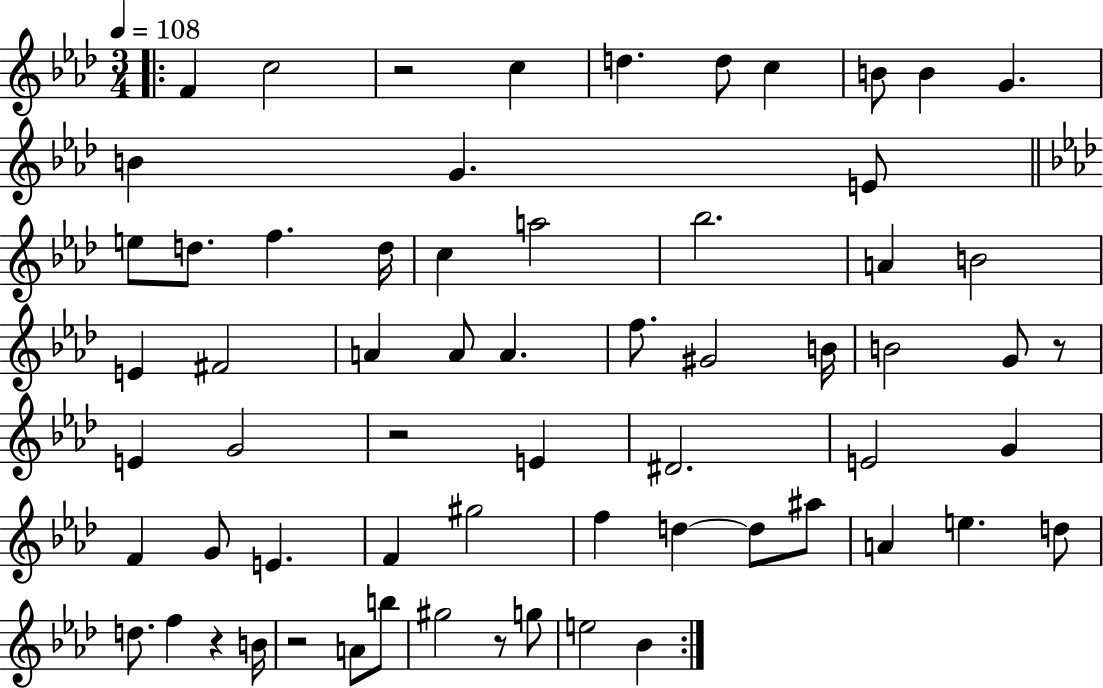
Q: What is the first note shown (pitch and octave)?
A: F4